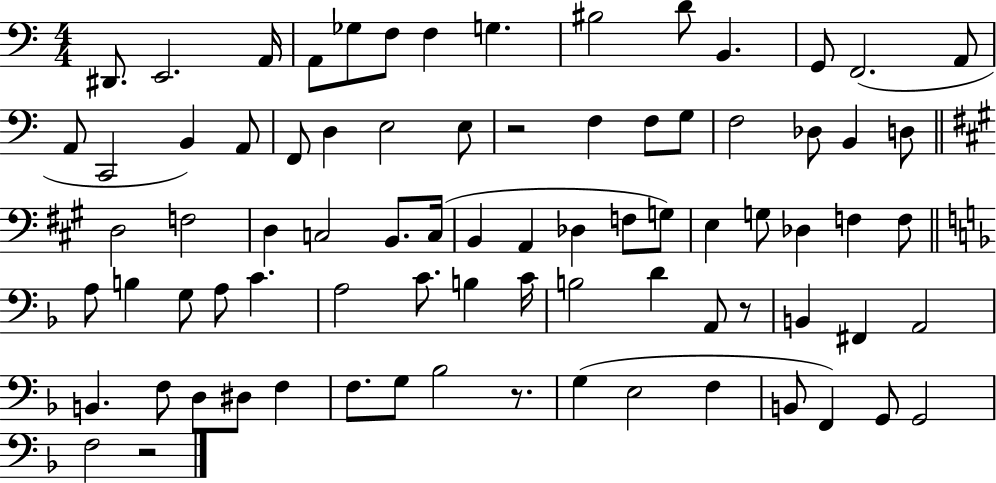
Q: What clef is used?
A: bass